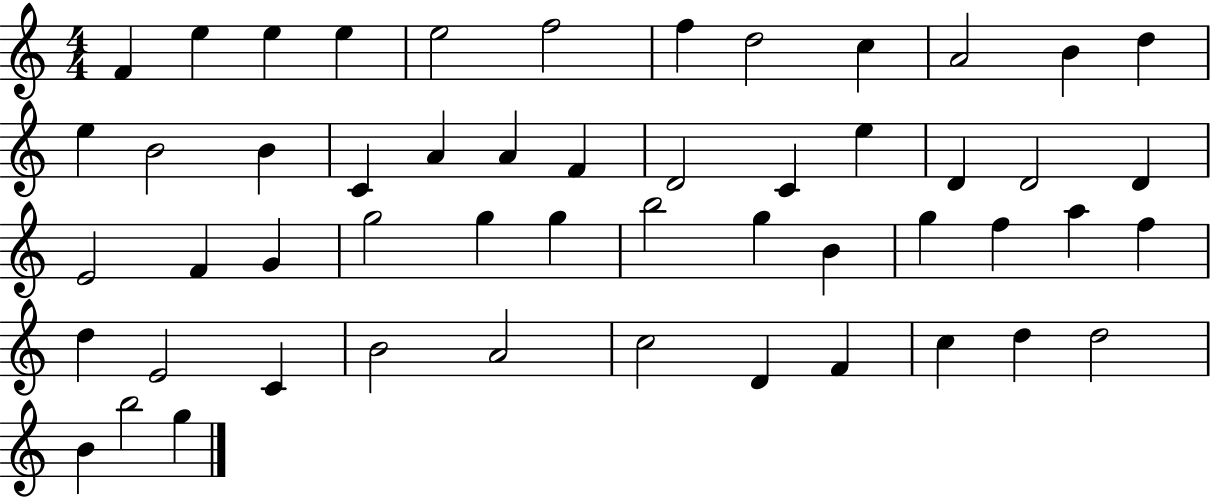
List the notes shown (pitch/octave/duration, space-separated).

F4/q E5/q E5/q E5/q E5/h F5/h F5/q D5/h C5/q A4/h B4/q D5/q E5/q B4/h B4/q C4/q A4/q A4/q F4/q D4/h C4/q E5/q D4/q D4/h D4/q E4/h F4/q G4/q G5/h G5/q G5/q B5/h G5/q B4/q G5/q F5/q A5/q F5/q D5/q E4/h C4/q B4/h A4/h C5/h D4/q F4/q C5/q D5/q D5/h B4/q B5/h G5/q